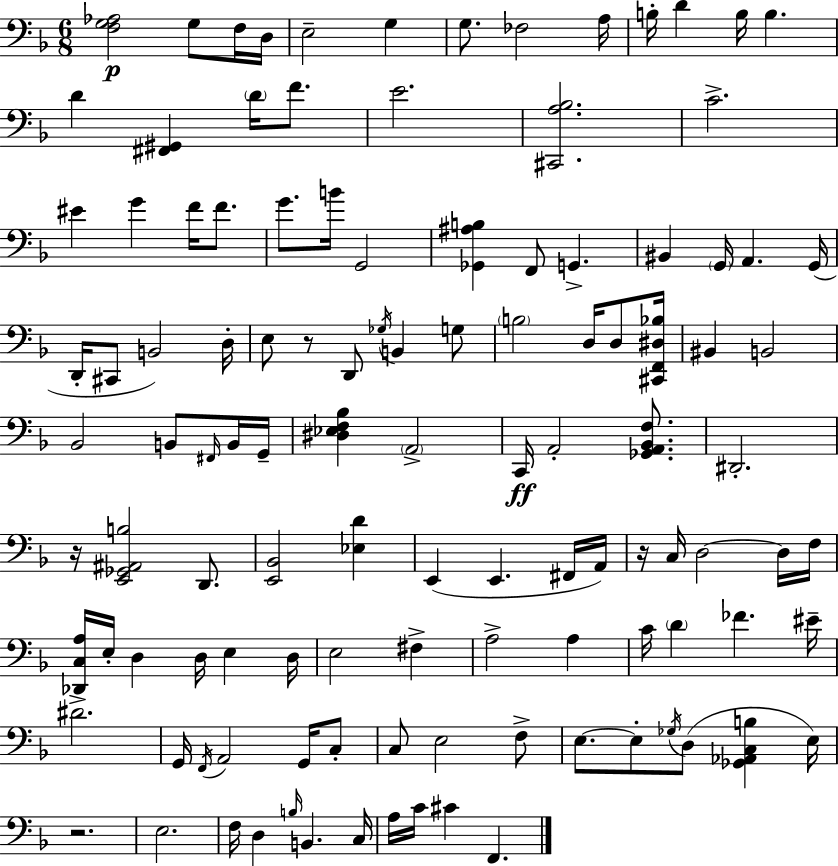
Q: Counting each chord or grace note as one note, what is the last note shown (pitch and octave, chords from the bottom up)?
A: F2